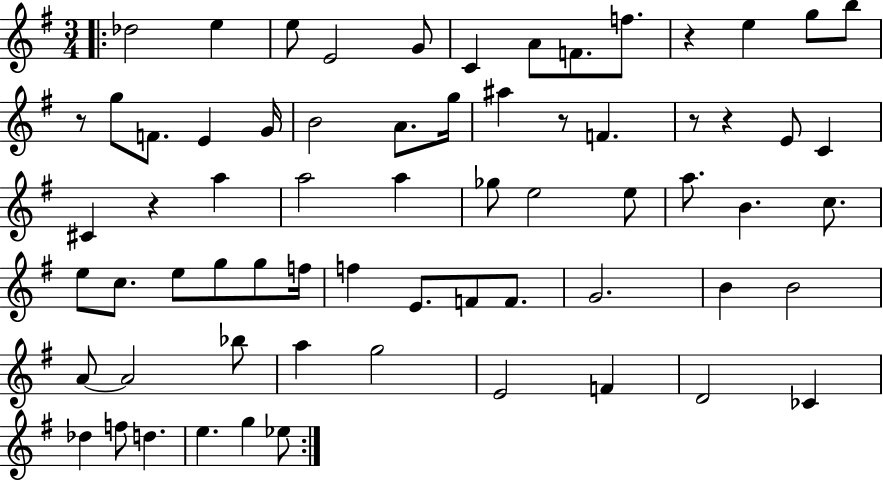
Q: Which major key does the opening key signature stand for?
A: G major